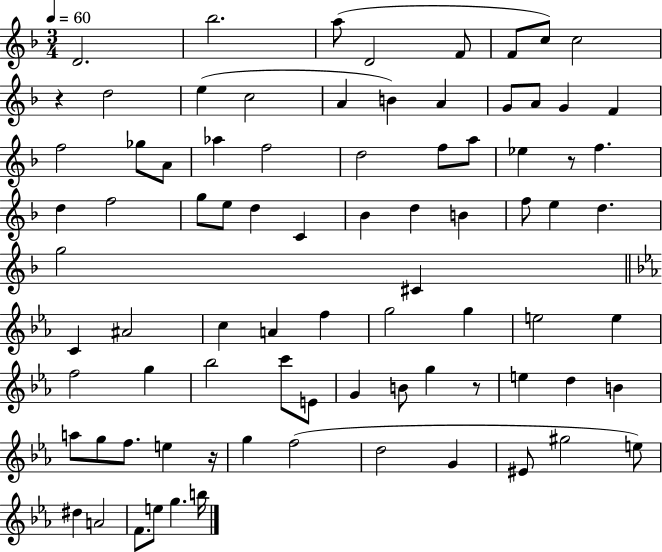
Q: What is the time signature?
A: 3/4